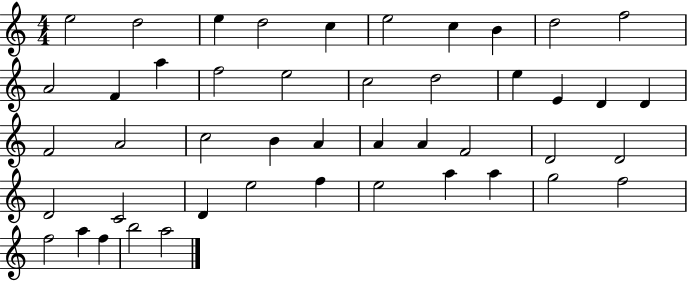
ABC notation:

X:1
T:
M:4/4
L:1/8
K:C
e4 d4 | e2 d4 c2 | e4 c2 B2 | d4 f4 |
A4 F2 a2 | f4 e4 | c4 d4 | e2 E2 D2 D2 |
F4 A4 | c4 B2 A2 | A2 A2 F4 | D4 D4 |
D4 C4 | D2 e4 f2 | e4 a2 a2 | g4 f4 |
f4 a2 f2 | b4 a4 |]